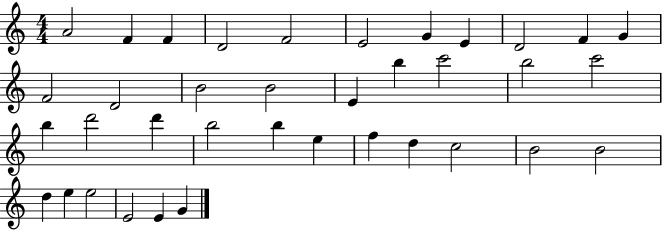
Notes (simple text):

A4/h F4/q F4/q D4/h F4/h E4/h G4/q E4/q D4/h F4/q G4/q F4/h D4/h B4/h B4/h E4/q B5/q C6/h B5/h C6/h B5/q D6/h D6/q B5/h B5/q E5/q F5/q D5/q C5/h B4/h B4/h D5/q E5/q E5/h E4/h E4/q G4/q